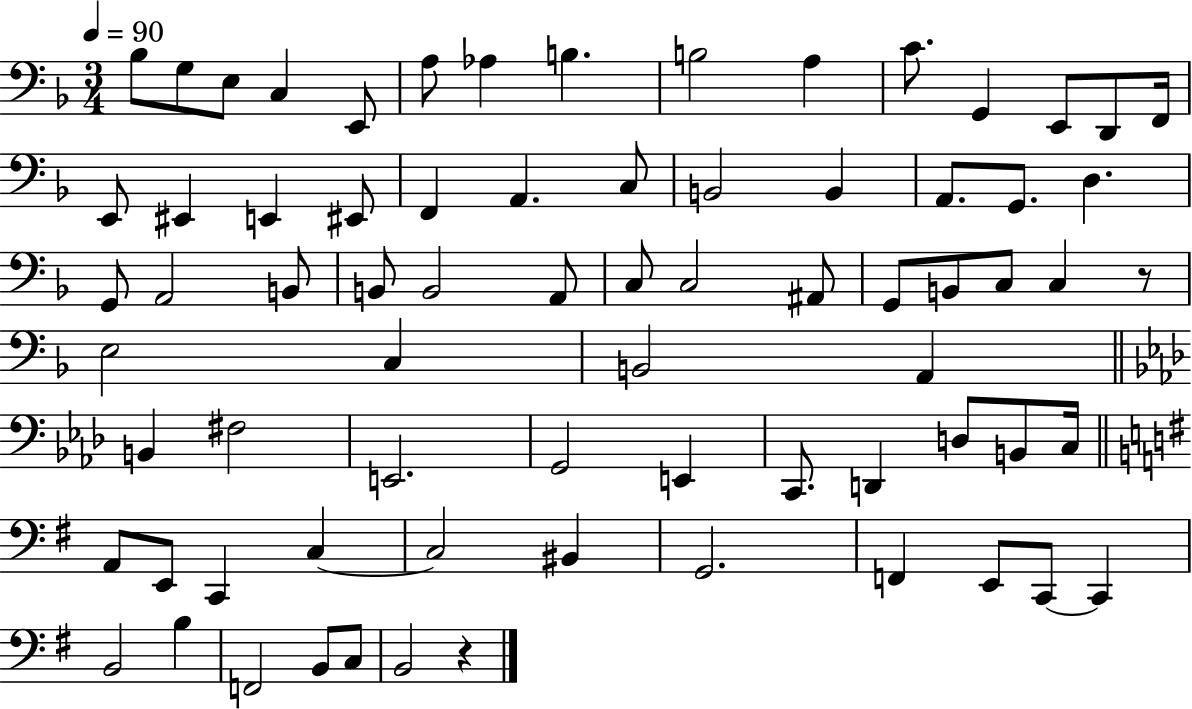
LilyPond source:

{
  \clef bass
  \numericTimeSignature
  \time 3/4
  \key f \major
  \tempo 4 = 90
  bes8 g8 e8 c4 e,8 | a8 aes4 b4. | b2 a4 | c'8. g,4 e,8 d,8 f,16 | \break e,8 eis,4 e,4 eis,8 | f,4 a,4. c8 | b,2 b,4 | a,8. g,8. d4. | \break g,8 a,2 b,8 | b,8 b,2 a,8 | c8 c2 ais,8 | g,8 b,8 c8 c4 r8 | \break e2 c4 | b,2 a,4 | \bar "||" \break \key aes \major b,4 fis2 | e,2. | g,2 e,4 | c,8. d,4 d8 b,8 c16 | \break \bar "||" \break \key g \major a,8 e,8 c,4 c4~ | c2 bis,4 | g,2. | f,4 e,8 c,8~ c,4 | \break b,2 b4 | f,2 b,8 c8 | b,2 r4 | \bar "|."
}